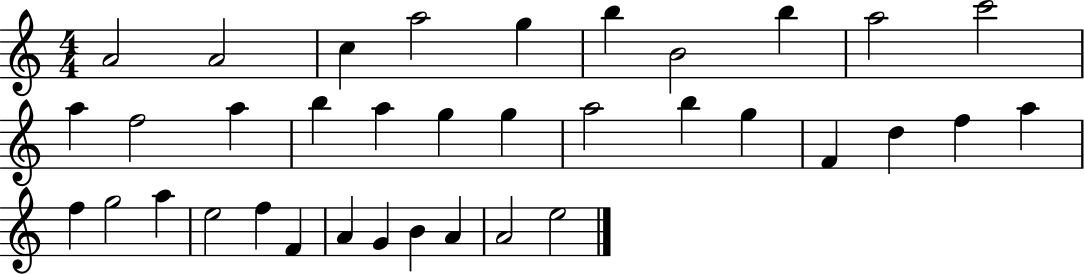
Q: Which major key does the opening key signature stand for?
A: C major